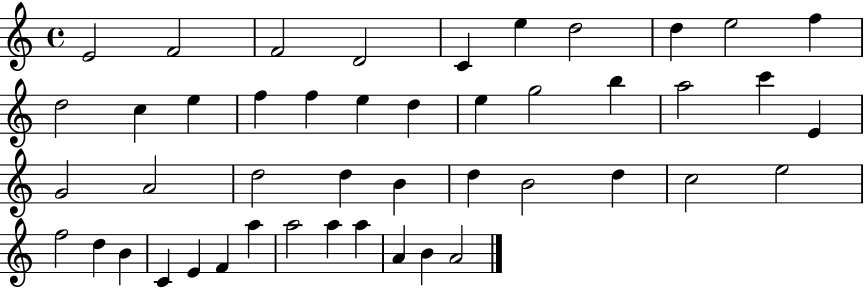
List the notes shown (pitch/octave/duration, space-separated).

E4/h F4/h F4/h D4/h C4/q E5/q D5/h D5/q E5/h F5/q D5/h C5/q E5/q F5/q F5/q E5/q D5/q E5/q G5/h B5/q A5/h C6/q E4/q G4/h A4/h D5/h D5/q B4/q D5/q B4/h D5/q C5/h E5/h F5/h D5/q B4/q C4/q E4/q F4/q A5/q A5/h A5/q A5/q A4/q B4/q A4/h